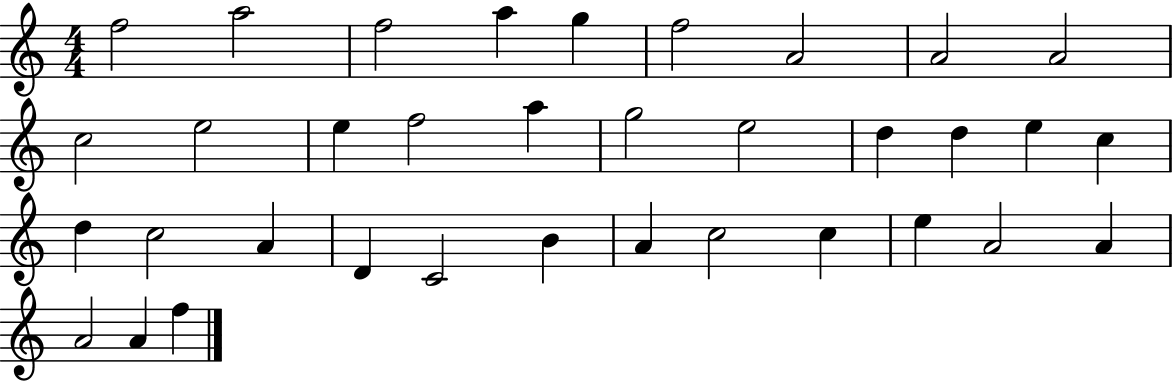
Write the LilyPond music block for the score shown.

{
  \clef treble
  \numericTimeSignature
  \time 4/4
  \key c \major
  f''2 a''2 | f''2 a''4 g''4 | f''2 a'2 | a'2 a'2 | \break c''2 e''2 | e''4 f''2 a''4 | g''2 e''2 | d''4 d''4 e''4 c''4 | \break d''4 c''2 a'4 | d'4 c'2 b'4 | a'4 c''2 c''4 | e''4 a'2 a'4 | \break a'2 a'4 f''4 | \bar "|."
}